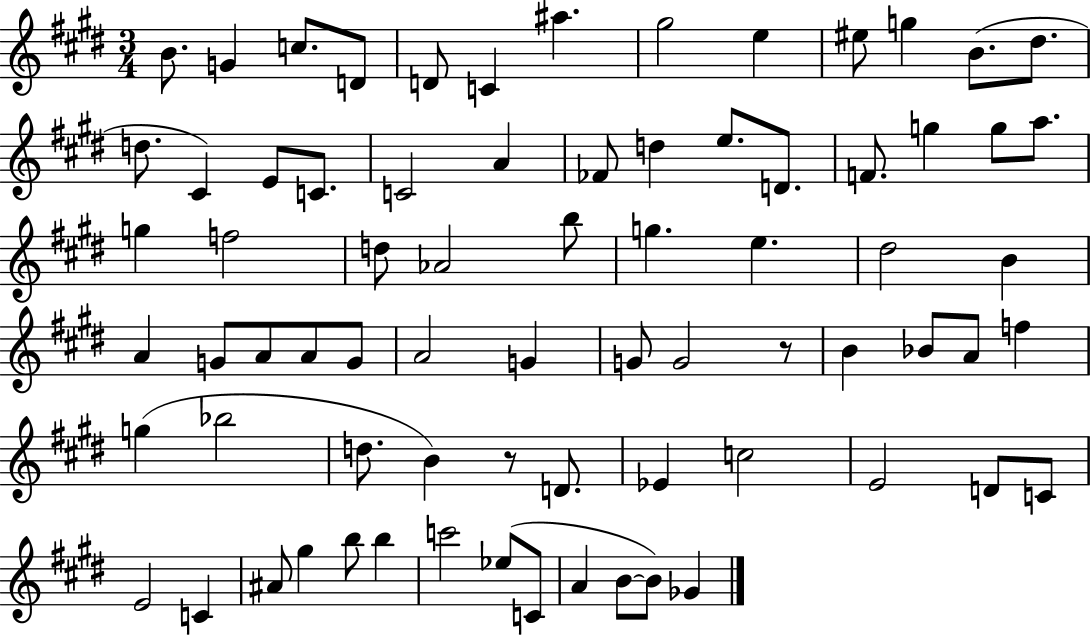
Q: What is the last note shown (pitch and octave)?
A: Gb4